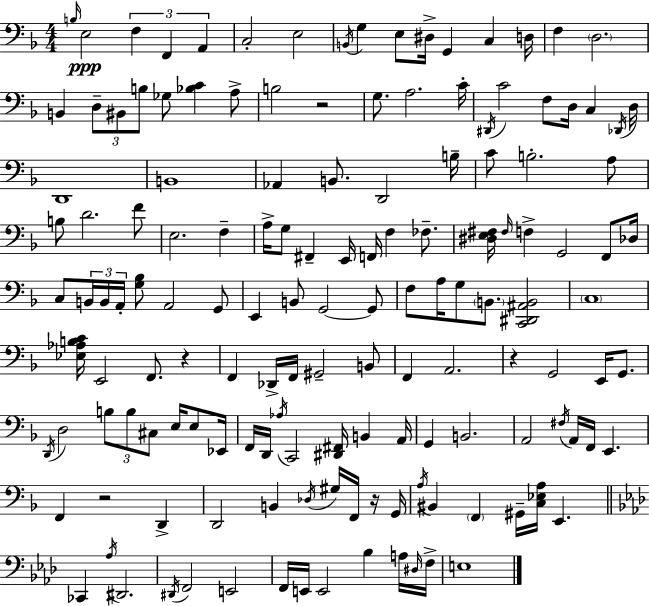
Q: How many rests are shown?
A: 5